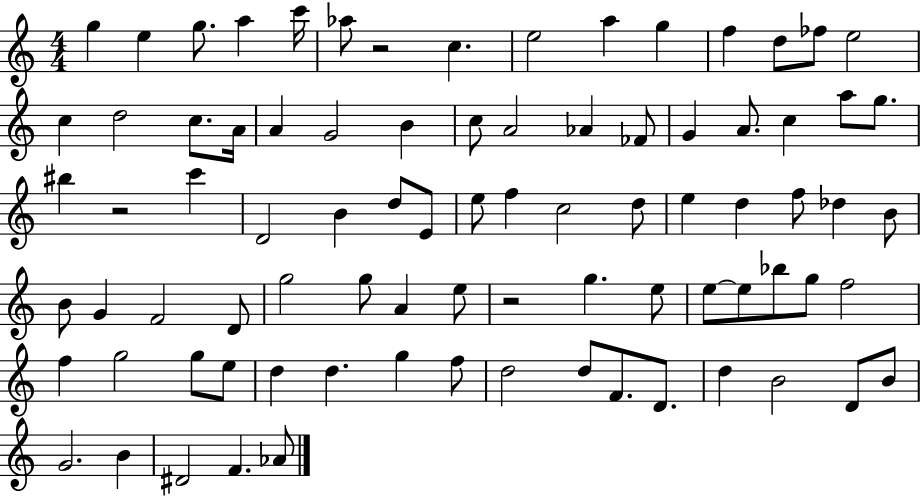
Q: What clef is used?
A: treble